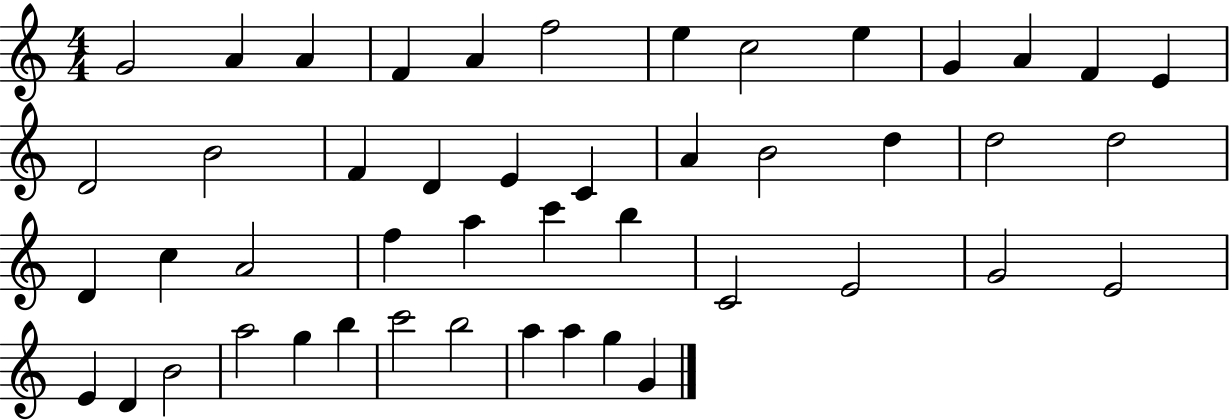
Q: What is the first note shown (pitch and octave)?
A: G4